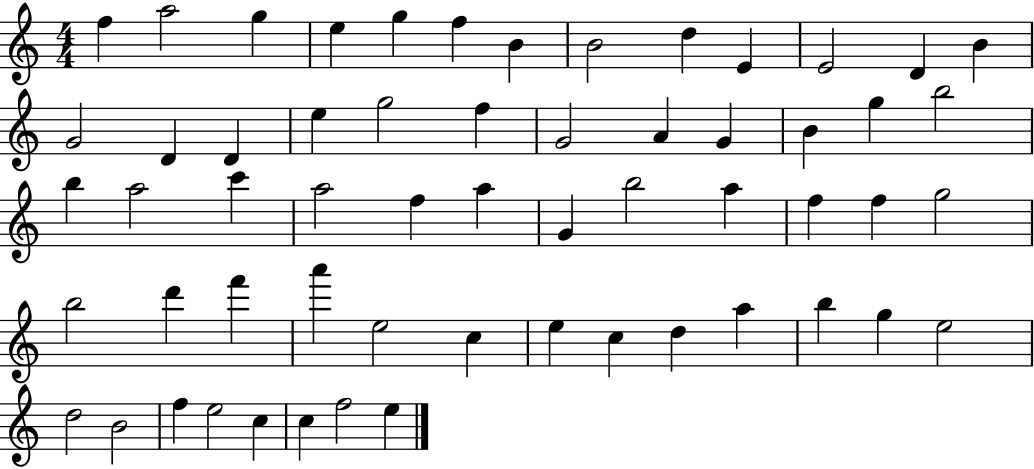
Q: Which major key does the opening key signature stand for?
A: C major